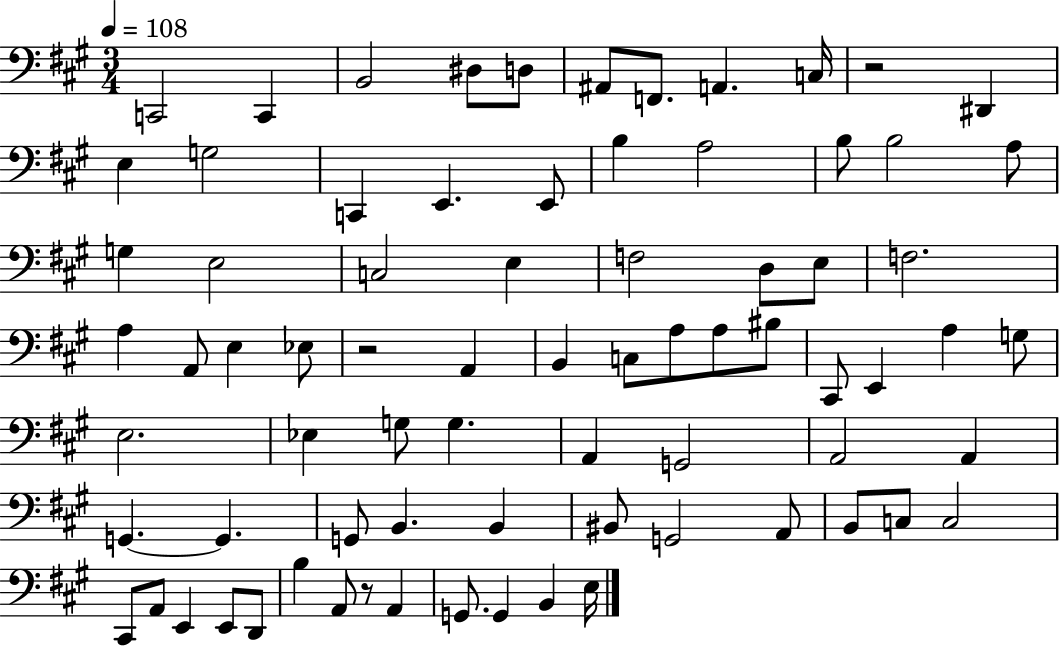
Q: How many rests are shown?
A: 3